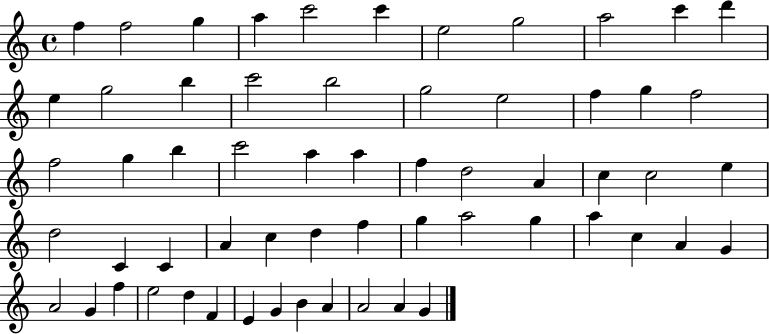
X:1
T:
M:C
L:1/8
K:C
f2 f4 g2 | a2 c'4 c'2 | e4 g4 | a4 c'2 d'2 |
e2 g4 b2 | c'4 b4 | g4 e4 | f2 g2 f4 |
f4 g2 b2 | c'4 a2 a2 | f2 d4 A2 | c2 c4 e2 |
d4 C2 C2 | A2 c2 d2 f2 | g2 a4 g2 | a2 c2 A2 G2 |
A4 G2 f2 | e4 d2 F2 | E2 G2 B2 A2 | A4 A2 G2 |]